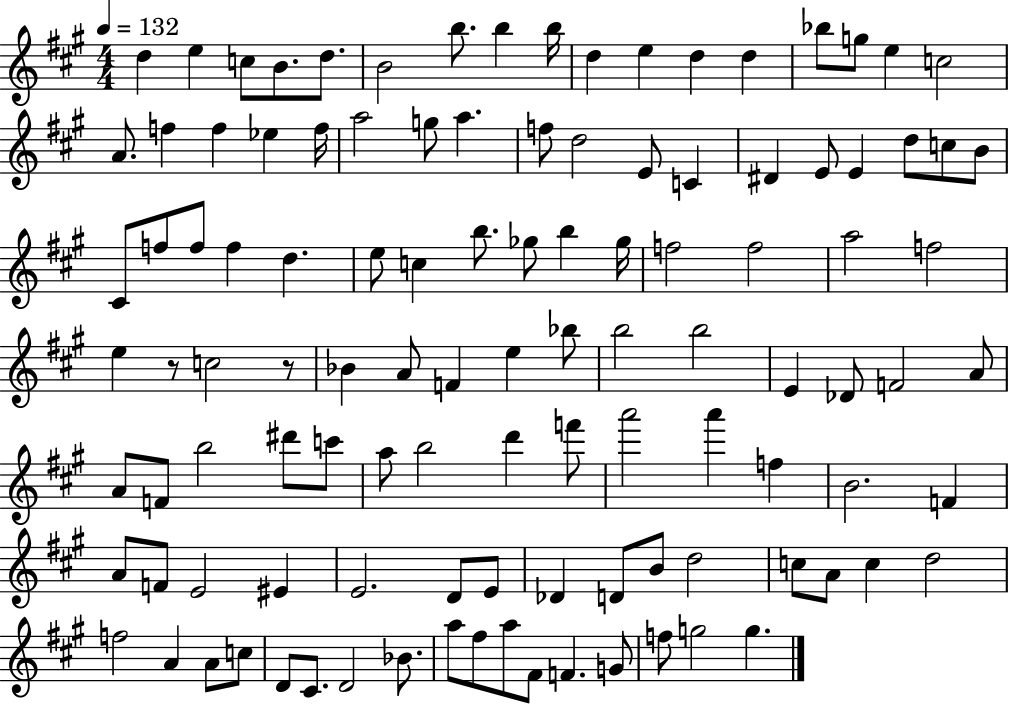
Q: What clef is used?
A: treble